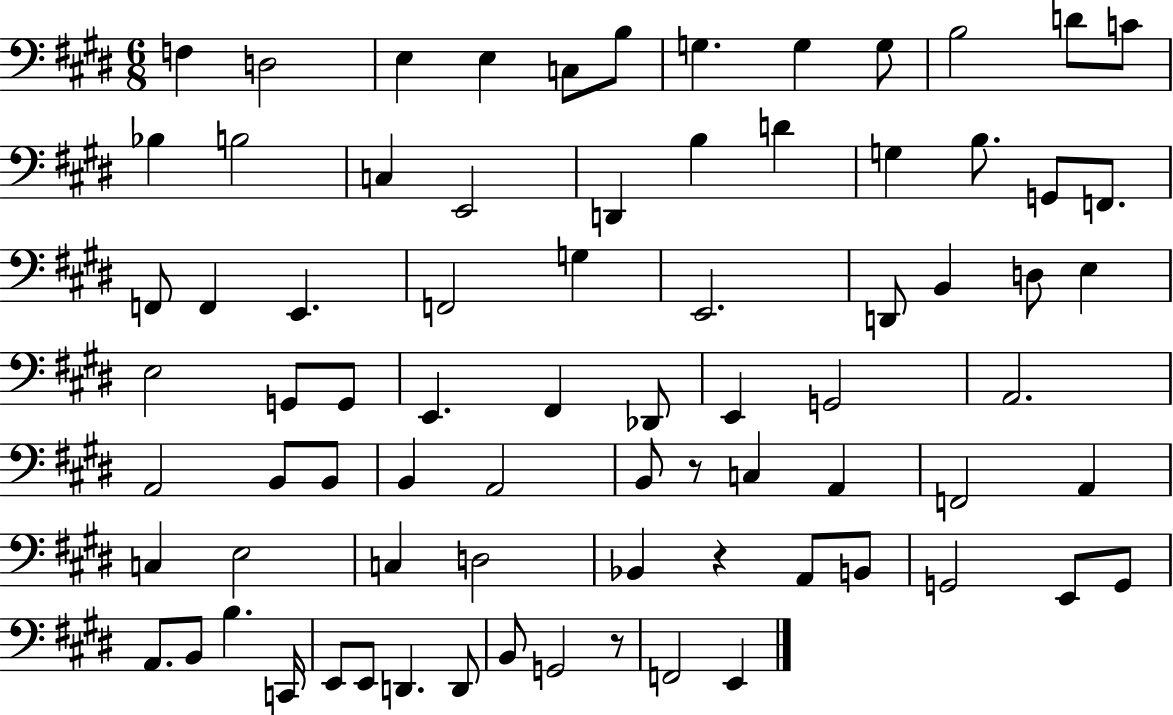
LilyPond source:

{
  \clef bass
  \numericTimeSignature
  \time 6/8
  \key e \major
  f4 d2 | e4 e4 c8 b8 | g4. g4 g8 | b2 d'8 c'8 | \break bes4 b2 | c4 e,2 | d,4 b4 d'4 | g4 b8. g,8 f,8. | \break f,8 f,4 e,4. | f,2 g4 | e,2. | d,8 b,4 d8 e4 | \break e2 g,8 g,8 | e,4. fis,4 des,8 | e,4 g,2 | a,2. | \break a,2 b,8 b,8 | b,4 a,2 | b,8 r8 c4 a,4 | f,2 a,4 | \break c4 e2 | c4 d2 | bes,4 r4 a,8 b,8 | g,2 e,8 g,8 | \break a,8. b,8 b4. c,16 | e,8 e,8 d,4. d,8 | b,8 g,2 r8 | f,2 e,4 | \break \bar "|."
}